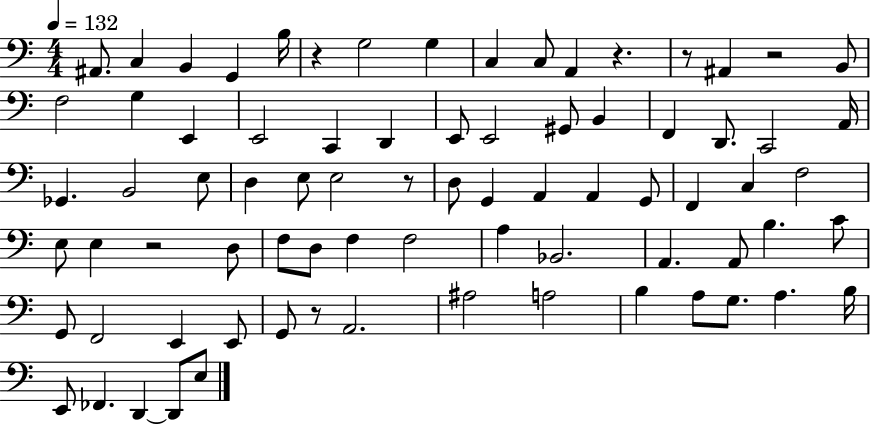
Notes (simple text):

A#2/e. C3/q B2/q G2/q B3/s R/q G3/h G3/q C3/q C3/e A2/q R/q. R/e A#2/q R/h B2/e F3/h G3/q E2/q E2/h C2/q D2/q E2/e E2/h G#2/e B2/q F2/q D2/e. C2/h A2/s Gb2/q. B2/h E3/e D3/q E3/e E3/h R/e D3/e G2/q A2/q A2/q G2/e F2/q C3/q F3/h E3/e E3/q R/h D3/e F3/e D3/e F3/q F3/h A3/q Bb2/h. A2/q. A2/e B3/q. C4/e G2/e F2/h E2/q E2/e G2/e R/e A2/h. A#3/h A3/h B3/q A3/e G3/e. A3/q. B3/s E2/e Fb2/q. D2/q D2/e E3/e